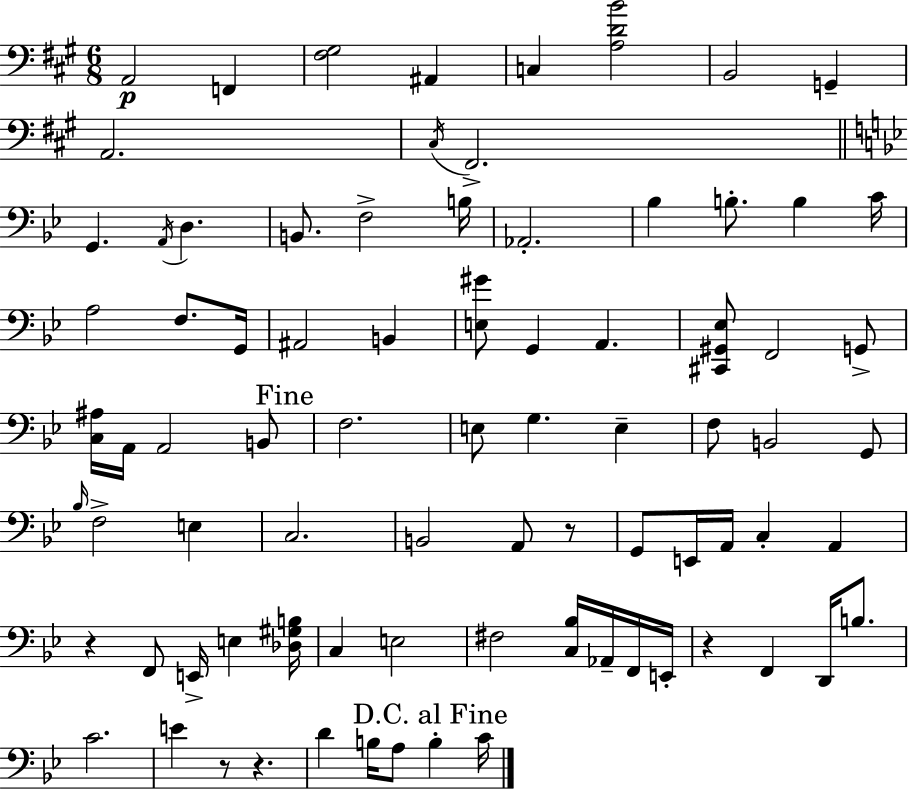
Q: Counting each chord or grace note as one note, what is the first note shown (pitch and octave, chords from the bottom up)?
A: A2